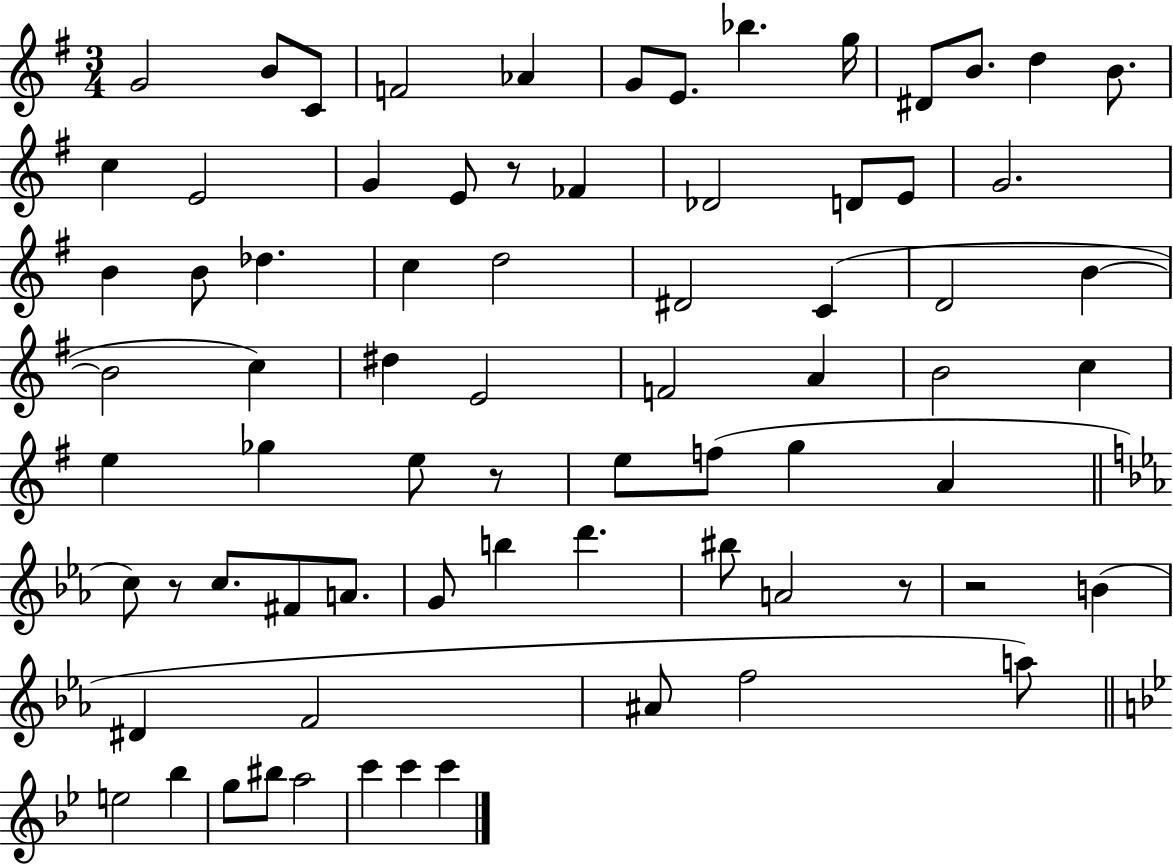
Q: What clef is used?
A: treble